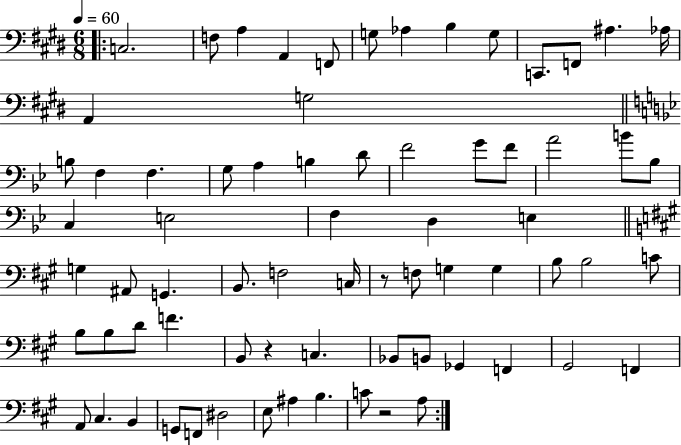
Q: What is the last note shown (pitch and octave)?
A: A3